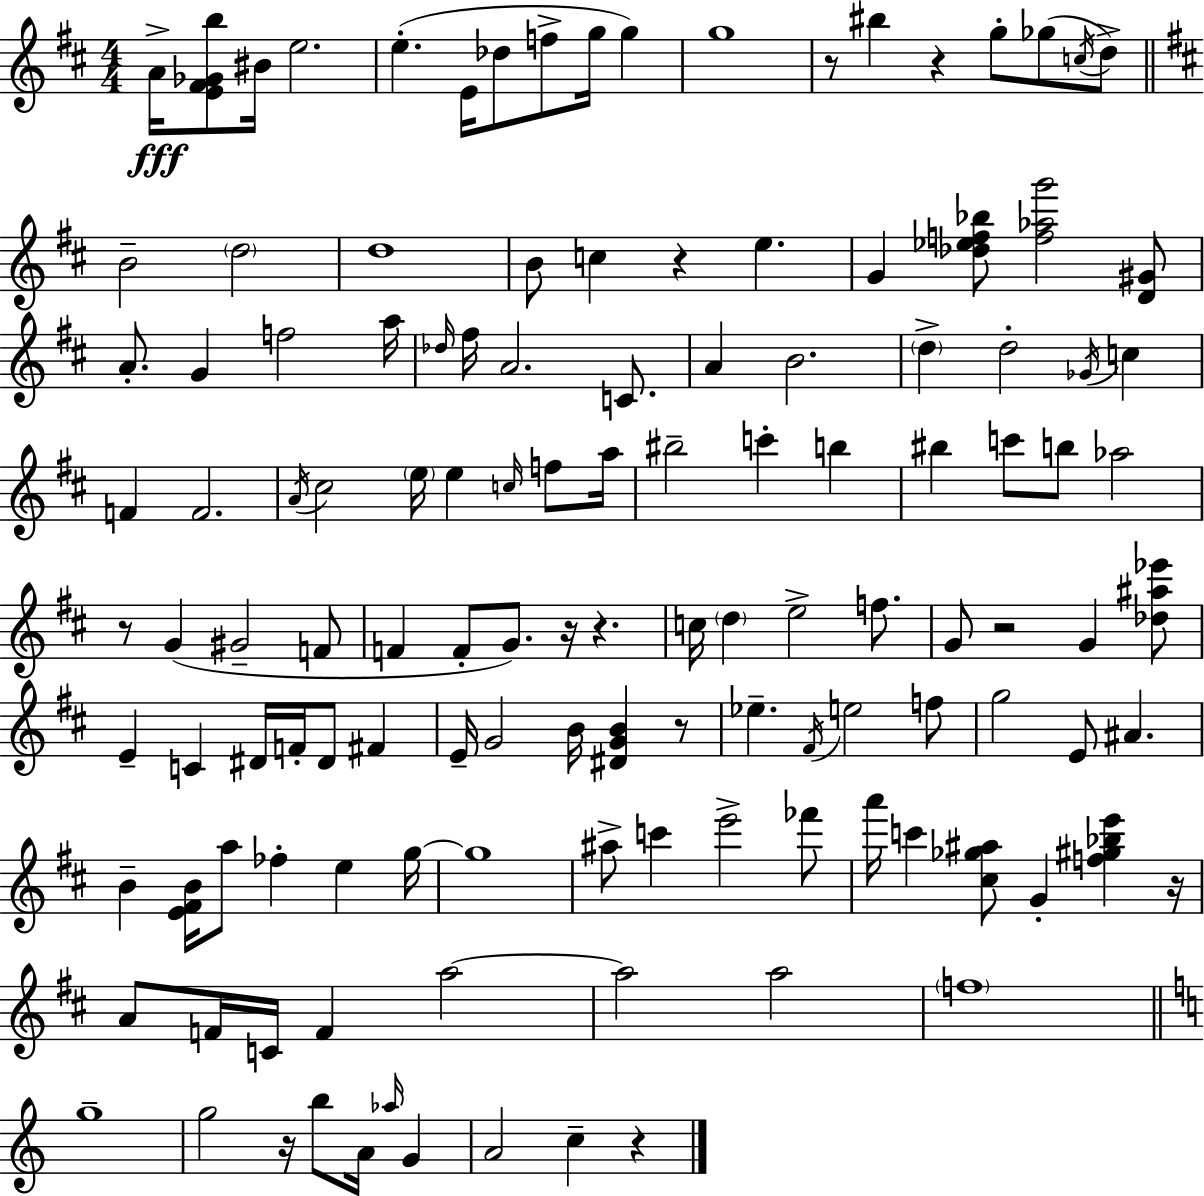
X:1
T:
M:4/4
L:1/8
K:D
!fff!!accent!A/2 [EF_Gb] ^B/2 e6 | (.e3 E/2 _d !accent!=f g/2 g2) | g8 | z ^b2 z2 .g (_g {/=c/2} !accent!d) ||
K:D
!tenuto!B4 d4 | d8 | B =c2 z2 e3 | G2 [_d_e=f_b] [=f_ag']4 [=D^G] |
.A3/2 G2 =f4 a/2 | {_d/2} f/2 A6 =C3/2 | A2 B6 | !accent!d2 .d4 {/_G/2} =c2 |
=F2 =F6 | {/A/2} c4 e/2 e2 {=c/2} =f a/2 | !tenuto!^b4 .=c'2 =b2 | ^b2 =c' =b _a4 |
z (G2 !tenuto!^G4 =F | =F2 .=F G3/2) z/2 z3 | =c/2 d2 !accent!e4 =f3/2 | G z4 G2 [_d^a_e'] |
!tenuto!E2 =C2 ^D/2 .=F/2 ^D ^F2 | !tenuto!E/2 G4 B/2 [^DGB]2 z | !tenuto!_e3 {/F/2} =e4 =f | g4 E ^A3 |
!tenuto!B2 [EFB]/2 a ._f2 e2 g/2- | g8 | !accent!^a =c'2 !accent!e'4 _f' | a'/2 =c'2 [^c_g^a] .=G2 [=f^g_be']2 z/2 |
A =F/2 =C/2 =F2 a4- | a4 a4 | =f8 ||
K:C
!tenuto!g8 | g4 z/2 b A/2 {_a/2} G2 | A4 !tenuto!c2 z2 |]